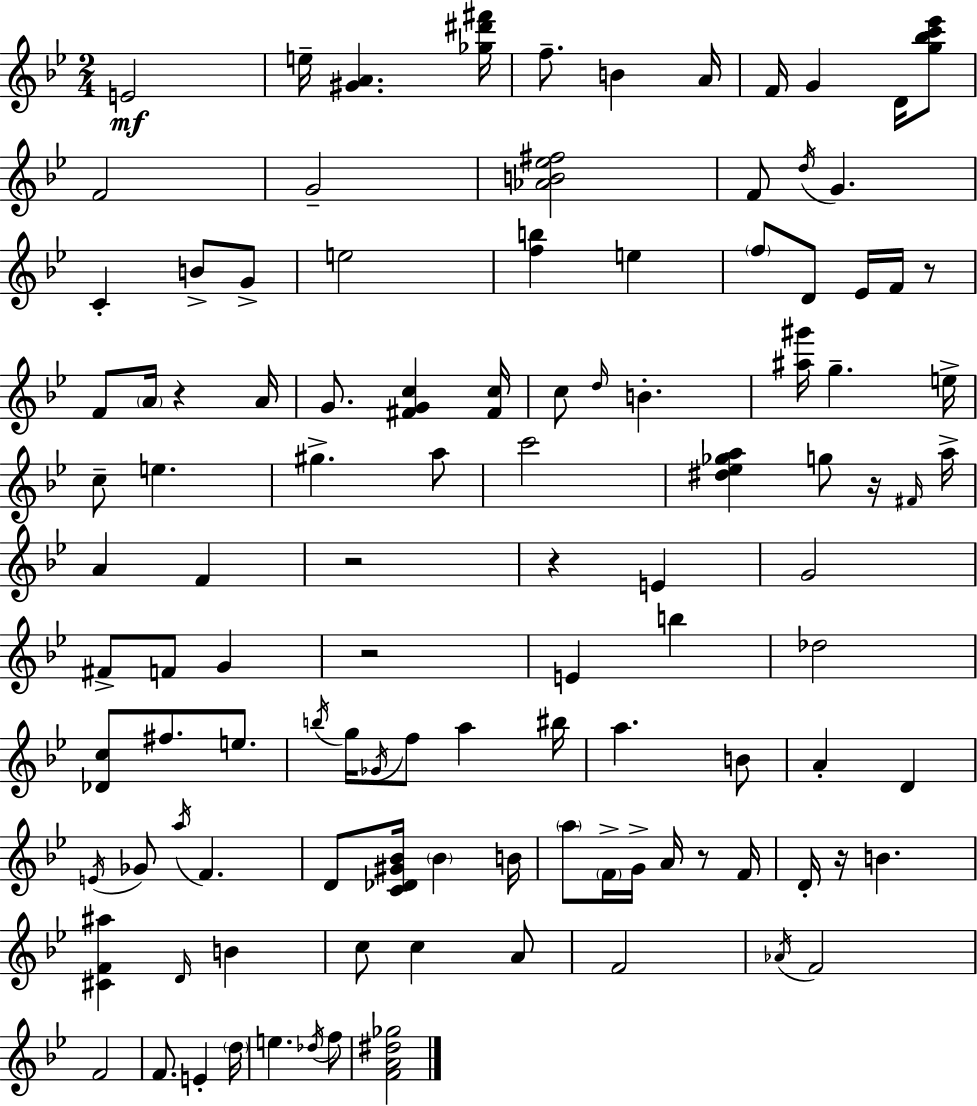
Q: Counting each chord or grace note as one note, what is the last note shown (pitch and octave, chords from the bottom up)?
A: [F4,A4,D#5,Gb5]